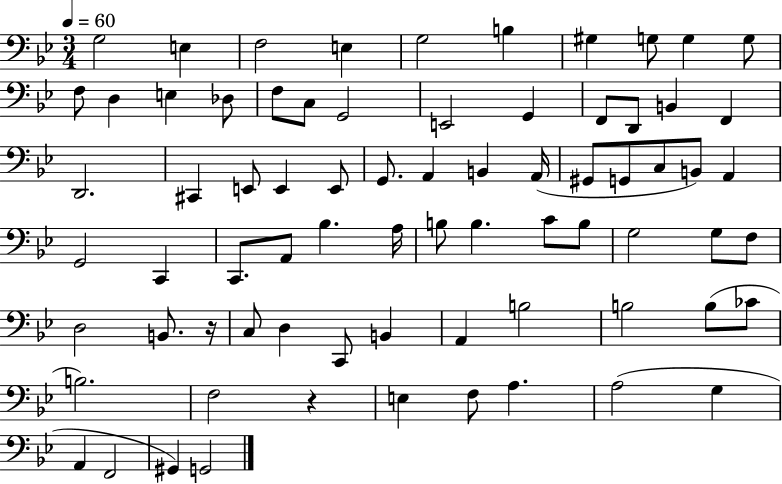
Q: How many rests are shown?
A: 2